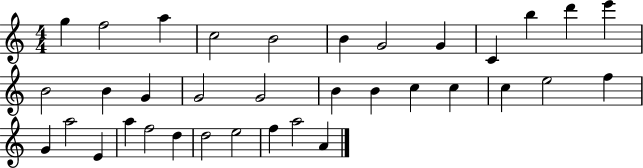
X:1
T:
M:4/4
L:1/8
K:C
g2 f4 a2 | c4 B4 | B2 G4 G2 | C2 b2 d'2 e'2 |
B4 B2 G2 | G4 G4 | B2 B2 c2 c2 | c2 e4 f2 |
G2 a4 E2 | a2 f4 d2 | d4 e4 | f2 a4 A2 |]